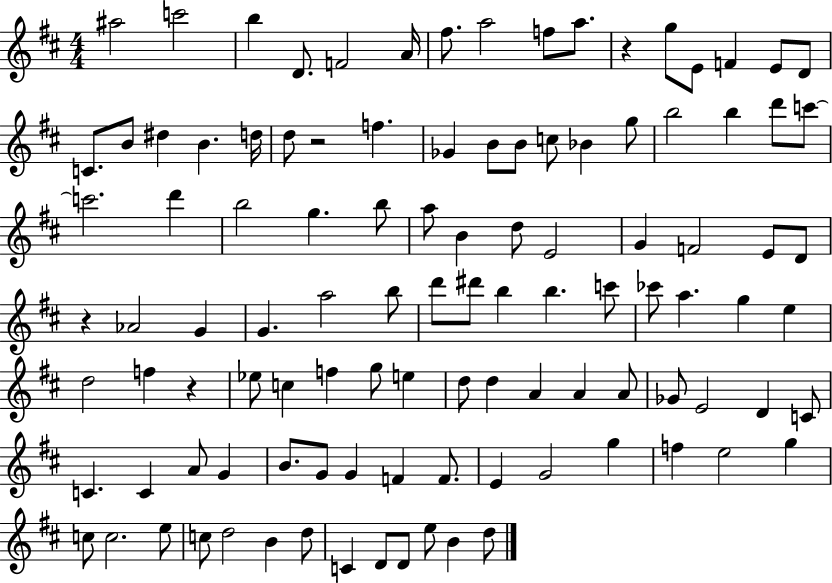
{
  \clef treble
  \numericTimeSignature
  \time 4/4
  \key d \major
  ais''2 c'''2 | b''4 d'8. f'2 a'16 | fis''8. a''2 f''8 a''8. | r4 g''8 e'8 f'4 e'8 d'8 | \break c'8. b'8 dis''4 b'4. d''16 | d''8 r2 f''4. | ges'4 b'8 b'8 c''8 bes'4 g''8 | b''2 b''4 d'''8 c'''8~ | \break c'''2. d'''4 | b''2 g''4. b''8 | a''8 b'4 d''8 e'2 | g'4 f'2 e'8 d'8 | \break r4 aes'2 g'4 | g'4. a''2 b''8 | d'''8 dis'''8 b''4 b''4. c'''8 | ces'''8 a''4. g''4 e''4 | \break d''2 f''4 r4 | ees''8 c''4 f''4 g''8 e''4 | d''8 d''4 a'4 a'4 a'8 | ges'8 e'2 d'4 c'8 | \break c'4. c'4 a'8 g'4 | b'8. g'8 g'4 f'4 f'8. | e'4 g'2 g''4 | f''4 e''2 g''4 | \break c''8 c''2. e''8 | c''8 d''2 b'4 d''8 | c'4 d'8 d'8 e''8 b'4 d''8 | \bar "|."
}